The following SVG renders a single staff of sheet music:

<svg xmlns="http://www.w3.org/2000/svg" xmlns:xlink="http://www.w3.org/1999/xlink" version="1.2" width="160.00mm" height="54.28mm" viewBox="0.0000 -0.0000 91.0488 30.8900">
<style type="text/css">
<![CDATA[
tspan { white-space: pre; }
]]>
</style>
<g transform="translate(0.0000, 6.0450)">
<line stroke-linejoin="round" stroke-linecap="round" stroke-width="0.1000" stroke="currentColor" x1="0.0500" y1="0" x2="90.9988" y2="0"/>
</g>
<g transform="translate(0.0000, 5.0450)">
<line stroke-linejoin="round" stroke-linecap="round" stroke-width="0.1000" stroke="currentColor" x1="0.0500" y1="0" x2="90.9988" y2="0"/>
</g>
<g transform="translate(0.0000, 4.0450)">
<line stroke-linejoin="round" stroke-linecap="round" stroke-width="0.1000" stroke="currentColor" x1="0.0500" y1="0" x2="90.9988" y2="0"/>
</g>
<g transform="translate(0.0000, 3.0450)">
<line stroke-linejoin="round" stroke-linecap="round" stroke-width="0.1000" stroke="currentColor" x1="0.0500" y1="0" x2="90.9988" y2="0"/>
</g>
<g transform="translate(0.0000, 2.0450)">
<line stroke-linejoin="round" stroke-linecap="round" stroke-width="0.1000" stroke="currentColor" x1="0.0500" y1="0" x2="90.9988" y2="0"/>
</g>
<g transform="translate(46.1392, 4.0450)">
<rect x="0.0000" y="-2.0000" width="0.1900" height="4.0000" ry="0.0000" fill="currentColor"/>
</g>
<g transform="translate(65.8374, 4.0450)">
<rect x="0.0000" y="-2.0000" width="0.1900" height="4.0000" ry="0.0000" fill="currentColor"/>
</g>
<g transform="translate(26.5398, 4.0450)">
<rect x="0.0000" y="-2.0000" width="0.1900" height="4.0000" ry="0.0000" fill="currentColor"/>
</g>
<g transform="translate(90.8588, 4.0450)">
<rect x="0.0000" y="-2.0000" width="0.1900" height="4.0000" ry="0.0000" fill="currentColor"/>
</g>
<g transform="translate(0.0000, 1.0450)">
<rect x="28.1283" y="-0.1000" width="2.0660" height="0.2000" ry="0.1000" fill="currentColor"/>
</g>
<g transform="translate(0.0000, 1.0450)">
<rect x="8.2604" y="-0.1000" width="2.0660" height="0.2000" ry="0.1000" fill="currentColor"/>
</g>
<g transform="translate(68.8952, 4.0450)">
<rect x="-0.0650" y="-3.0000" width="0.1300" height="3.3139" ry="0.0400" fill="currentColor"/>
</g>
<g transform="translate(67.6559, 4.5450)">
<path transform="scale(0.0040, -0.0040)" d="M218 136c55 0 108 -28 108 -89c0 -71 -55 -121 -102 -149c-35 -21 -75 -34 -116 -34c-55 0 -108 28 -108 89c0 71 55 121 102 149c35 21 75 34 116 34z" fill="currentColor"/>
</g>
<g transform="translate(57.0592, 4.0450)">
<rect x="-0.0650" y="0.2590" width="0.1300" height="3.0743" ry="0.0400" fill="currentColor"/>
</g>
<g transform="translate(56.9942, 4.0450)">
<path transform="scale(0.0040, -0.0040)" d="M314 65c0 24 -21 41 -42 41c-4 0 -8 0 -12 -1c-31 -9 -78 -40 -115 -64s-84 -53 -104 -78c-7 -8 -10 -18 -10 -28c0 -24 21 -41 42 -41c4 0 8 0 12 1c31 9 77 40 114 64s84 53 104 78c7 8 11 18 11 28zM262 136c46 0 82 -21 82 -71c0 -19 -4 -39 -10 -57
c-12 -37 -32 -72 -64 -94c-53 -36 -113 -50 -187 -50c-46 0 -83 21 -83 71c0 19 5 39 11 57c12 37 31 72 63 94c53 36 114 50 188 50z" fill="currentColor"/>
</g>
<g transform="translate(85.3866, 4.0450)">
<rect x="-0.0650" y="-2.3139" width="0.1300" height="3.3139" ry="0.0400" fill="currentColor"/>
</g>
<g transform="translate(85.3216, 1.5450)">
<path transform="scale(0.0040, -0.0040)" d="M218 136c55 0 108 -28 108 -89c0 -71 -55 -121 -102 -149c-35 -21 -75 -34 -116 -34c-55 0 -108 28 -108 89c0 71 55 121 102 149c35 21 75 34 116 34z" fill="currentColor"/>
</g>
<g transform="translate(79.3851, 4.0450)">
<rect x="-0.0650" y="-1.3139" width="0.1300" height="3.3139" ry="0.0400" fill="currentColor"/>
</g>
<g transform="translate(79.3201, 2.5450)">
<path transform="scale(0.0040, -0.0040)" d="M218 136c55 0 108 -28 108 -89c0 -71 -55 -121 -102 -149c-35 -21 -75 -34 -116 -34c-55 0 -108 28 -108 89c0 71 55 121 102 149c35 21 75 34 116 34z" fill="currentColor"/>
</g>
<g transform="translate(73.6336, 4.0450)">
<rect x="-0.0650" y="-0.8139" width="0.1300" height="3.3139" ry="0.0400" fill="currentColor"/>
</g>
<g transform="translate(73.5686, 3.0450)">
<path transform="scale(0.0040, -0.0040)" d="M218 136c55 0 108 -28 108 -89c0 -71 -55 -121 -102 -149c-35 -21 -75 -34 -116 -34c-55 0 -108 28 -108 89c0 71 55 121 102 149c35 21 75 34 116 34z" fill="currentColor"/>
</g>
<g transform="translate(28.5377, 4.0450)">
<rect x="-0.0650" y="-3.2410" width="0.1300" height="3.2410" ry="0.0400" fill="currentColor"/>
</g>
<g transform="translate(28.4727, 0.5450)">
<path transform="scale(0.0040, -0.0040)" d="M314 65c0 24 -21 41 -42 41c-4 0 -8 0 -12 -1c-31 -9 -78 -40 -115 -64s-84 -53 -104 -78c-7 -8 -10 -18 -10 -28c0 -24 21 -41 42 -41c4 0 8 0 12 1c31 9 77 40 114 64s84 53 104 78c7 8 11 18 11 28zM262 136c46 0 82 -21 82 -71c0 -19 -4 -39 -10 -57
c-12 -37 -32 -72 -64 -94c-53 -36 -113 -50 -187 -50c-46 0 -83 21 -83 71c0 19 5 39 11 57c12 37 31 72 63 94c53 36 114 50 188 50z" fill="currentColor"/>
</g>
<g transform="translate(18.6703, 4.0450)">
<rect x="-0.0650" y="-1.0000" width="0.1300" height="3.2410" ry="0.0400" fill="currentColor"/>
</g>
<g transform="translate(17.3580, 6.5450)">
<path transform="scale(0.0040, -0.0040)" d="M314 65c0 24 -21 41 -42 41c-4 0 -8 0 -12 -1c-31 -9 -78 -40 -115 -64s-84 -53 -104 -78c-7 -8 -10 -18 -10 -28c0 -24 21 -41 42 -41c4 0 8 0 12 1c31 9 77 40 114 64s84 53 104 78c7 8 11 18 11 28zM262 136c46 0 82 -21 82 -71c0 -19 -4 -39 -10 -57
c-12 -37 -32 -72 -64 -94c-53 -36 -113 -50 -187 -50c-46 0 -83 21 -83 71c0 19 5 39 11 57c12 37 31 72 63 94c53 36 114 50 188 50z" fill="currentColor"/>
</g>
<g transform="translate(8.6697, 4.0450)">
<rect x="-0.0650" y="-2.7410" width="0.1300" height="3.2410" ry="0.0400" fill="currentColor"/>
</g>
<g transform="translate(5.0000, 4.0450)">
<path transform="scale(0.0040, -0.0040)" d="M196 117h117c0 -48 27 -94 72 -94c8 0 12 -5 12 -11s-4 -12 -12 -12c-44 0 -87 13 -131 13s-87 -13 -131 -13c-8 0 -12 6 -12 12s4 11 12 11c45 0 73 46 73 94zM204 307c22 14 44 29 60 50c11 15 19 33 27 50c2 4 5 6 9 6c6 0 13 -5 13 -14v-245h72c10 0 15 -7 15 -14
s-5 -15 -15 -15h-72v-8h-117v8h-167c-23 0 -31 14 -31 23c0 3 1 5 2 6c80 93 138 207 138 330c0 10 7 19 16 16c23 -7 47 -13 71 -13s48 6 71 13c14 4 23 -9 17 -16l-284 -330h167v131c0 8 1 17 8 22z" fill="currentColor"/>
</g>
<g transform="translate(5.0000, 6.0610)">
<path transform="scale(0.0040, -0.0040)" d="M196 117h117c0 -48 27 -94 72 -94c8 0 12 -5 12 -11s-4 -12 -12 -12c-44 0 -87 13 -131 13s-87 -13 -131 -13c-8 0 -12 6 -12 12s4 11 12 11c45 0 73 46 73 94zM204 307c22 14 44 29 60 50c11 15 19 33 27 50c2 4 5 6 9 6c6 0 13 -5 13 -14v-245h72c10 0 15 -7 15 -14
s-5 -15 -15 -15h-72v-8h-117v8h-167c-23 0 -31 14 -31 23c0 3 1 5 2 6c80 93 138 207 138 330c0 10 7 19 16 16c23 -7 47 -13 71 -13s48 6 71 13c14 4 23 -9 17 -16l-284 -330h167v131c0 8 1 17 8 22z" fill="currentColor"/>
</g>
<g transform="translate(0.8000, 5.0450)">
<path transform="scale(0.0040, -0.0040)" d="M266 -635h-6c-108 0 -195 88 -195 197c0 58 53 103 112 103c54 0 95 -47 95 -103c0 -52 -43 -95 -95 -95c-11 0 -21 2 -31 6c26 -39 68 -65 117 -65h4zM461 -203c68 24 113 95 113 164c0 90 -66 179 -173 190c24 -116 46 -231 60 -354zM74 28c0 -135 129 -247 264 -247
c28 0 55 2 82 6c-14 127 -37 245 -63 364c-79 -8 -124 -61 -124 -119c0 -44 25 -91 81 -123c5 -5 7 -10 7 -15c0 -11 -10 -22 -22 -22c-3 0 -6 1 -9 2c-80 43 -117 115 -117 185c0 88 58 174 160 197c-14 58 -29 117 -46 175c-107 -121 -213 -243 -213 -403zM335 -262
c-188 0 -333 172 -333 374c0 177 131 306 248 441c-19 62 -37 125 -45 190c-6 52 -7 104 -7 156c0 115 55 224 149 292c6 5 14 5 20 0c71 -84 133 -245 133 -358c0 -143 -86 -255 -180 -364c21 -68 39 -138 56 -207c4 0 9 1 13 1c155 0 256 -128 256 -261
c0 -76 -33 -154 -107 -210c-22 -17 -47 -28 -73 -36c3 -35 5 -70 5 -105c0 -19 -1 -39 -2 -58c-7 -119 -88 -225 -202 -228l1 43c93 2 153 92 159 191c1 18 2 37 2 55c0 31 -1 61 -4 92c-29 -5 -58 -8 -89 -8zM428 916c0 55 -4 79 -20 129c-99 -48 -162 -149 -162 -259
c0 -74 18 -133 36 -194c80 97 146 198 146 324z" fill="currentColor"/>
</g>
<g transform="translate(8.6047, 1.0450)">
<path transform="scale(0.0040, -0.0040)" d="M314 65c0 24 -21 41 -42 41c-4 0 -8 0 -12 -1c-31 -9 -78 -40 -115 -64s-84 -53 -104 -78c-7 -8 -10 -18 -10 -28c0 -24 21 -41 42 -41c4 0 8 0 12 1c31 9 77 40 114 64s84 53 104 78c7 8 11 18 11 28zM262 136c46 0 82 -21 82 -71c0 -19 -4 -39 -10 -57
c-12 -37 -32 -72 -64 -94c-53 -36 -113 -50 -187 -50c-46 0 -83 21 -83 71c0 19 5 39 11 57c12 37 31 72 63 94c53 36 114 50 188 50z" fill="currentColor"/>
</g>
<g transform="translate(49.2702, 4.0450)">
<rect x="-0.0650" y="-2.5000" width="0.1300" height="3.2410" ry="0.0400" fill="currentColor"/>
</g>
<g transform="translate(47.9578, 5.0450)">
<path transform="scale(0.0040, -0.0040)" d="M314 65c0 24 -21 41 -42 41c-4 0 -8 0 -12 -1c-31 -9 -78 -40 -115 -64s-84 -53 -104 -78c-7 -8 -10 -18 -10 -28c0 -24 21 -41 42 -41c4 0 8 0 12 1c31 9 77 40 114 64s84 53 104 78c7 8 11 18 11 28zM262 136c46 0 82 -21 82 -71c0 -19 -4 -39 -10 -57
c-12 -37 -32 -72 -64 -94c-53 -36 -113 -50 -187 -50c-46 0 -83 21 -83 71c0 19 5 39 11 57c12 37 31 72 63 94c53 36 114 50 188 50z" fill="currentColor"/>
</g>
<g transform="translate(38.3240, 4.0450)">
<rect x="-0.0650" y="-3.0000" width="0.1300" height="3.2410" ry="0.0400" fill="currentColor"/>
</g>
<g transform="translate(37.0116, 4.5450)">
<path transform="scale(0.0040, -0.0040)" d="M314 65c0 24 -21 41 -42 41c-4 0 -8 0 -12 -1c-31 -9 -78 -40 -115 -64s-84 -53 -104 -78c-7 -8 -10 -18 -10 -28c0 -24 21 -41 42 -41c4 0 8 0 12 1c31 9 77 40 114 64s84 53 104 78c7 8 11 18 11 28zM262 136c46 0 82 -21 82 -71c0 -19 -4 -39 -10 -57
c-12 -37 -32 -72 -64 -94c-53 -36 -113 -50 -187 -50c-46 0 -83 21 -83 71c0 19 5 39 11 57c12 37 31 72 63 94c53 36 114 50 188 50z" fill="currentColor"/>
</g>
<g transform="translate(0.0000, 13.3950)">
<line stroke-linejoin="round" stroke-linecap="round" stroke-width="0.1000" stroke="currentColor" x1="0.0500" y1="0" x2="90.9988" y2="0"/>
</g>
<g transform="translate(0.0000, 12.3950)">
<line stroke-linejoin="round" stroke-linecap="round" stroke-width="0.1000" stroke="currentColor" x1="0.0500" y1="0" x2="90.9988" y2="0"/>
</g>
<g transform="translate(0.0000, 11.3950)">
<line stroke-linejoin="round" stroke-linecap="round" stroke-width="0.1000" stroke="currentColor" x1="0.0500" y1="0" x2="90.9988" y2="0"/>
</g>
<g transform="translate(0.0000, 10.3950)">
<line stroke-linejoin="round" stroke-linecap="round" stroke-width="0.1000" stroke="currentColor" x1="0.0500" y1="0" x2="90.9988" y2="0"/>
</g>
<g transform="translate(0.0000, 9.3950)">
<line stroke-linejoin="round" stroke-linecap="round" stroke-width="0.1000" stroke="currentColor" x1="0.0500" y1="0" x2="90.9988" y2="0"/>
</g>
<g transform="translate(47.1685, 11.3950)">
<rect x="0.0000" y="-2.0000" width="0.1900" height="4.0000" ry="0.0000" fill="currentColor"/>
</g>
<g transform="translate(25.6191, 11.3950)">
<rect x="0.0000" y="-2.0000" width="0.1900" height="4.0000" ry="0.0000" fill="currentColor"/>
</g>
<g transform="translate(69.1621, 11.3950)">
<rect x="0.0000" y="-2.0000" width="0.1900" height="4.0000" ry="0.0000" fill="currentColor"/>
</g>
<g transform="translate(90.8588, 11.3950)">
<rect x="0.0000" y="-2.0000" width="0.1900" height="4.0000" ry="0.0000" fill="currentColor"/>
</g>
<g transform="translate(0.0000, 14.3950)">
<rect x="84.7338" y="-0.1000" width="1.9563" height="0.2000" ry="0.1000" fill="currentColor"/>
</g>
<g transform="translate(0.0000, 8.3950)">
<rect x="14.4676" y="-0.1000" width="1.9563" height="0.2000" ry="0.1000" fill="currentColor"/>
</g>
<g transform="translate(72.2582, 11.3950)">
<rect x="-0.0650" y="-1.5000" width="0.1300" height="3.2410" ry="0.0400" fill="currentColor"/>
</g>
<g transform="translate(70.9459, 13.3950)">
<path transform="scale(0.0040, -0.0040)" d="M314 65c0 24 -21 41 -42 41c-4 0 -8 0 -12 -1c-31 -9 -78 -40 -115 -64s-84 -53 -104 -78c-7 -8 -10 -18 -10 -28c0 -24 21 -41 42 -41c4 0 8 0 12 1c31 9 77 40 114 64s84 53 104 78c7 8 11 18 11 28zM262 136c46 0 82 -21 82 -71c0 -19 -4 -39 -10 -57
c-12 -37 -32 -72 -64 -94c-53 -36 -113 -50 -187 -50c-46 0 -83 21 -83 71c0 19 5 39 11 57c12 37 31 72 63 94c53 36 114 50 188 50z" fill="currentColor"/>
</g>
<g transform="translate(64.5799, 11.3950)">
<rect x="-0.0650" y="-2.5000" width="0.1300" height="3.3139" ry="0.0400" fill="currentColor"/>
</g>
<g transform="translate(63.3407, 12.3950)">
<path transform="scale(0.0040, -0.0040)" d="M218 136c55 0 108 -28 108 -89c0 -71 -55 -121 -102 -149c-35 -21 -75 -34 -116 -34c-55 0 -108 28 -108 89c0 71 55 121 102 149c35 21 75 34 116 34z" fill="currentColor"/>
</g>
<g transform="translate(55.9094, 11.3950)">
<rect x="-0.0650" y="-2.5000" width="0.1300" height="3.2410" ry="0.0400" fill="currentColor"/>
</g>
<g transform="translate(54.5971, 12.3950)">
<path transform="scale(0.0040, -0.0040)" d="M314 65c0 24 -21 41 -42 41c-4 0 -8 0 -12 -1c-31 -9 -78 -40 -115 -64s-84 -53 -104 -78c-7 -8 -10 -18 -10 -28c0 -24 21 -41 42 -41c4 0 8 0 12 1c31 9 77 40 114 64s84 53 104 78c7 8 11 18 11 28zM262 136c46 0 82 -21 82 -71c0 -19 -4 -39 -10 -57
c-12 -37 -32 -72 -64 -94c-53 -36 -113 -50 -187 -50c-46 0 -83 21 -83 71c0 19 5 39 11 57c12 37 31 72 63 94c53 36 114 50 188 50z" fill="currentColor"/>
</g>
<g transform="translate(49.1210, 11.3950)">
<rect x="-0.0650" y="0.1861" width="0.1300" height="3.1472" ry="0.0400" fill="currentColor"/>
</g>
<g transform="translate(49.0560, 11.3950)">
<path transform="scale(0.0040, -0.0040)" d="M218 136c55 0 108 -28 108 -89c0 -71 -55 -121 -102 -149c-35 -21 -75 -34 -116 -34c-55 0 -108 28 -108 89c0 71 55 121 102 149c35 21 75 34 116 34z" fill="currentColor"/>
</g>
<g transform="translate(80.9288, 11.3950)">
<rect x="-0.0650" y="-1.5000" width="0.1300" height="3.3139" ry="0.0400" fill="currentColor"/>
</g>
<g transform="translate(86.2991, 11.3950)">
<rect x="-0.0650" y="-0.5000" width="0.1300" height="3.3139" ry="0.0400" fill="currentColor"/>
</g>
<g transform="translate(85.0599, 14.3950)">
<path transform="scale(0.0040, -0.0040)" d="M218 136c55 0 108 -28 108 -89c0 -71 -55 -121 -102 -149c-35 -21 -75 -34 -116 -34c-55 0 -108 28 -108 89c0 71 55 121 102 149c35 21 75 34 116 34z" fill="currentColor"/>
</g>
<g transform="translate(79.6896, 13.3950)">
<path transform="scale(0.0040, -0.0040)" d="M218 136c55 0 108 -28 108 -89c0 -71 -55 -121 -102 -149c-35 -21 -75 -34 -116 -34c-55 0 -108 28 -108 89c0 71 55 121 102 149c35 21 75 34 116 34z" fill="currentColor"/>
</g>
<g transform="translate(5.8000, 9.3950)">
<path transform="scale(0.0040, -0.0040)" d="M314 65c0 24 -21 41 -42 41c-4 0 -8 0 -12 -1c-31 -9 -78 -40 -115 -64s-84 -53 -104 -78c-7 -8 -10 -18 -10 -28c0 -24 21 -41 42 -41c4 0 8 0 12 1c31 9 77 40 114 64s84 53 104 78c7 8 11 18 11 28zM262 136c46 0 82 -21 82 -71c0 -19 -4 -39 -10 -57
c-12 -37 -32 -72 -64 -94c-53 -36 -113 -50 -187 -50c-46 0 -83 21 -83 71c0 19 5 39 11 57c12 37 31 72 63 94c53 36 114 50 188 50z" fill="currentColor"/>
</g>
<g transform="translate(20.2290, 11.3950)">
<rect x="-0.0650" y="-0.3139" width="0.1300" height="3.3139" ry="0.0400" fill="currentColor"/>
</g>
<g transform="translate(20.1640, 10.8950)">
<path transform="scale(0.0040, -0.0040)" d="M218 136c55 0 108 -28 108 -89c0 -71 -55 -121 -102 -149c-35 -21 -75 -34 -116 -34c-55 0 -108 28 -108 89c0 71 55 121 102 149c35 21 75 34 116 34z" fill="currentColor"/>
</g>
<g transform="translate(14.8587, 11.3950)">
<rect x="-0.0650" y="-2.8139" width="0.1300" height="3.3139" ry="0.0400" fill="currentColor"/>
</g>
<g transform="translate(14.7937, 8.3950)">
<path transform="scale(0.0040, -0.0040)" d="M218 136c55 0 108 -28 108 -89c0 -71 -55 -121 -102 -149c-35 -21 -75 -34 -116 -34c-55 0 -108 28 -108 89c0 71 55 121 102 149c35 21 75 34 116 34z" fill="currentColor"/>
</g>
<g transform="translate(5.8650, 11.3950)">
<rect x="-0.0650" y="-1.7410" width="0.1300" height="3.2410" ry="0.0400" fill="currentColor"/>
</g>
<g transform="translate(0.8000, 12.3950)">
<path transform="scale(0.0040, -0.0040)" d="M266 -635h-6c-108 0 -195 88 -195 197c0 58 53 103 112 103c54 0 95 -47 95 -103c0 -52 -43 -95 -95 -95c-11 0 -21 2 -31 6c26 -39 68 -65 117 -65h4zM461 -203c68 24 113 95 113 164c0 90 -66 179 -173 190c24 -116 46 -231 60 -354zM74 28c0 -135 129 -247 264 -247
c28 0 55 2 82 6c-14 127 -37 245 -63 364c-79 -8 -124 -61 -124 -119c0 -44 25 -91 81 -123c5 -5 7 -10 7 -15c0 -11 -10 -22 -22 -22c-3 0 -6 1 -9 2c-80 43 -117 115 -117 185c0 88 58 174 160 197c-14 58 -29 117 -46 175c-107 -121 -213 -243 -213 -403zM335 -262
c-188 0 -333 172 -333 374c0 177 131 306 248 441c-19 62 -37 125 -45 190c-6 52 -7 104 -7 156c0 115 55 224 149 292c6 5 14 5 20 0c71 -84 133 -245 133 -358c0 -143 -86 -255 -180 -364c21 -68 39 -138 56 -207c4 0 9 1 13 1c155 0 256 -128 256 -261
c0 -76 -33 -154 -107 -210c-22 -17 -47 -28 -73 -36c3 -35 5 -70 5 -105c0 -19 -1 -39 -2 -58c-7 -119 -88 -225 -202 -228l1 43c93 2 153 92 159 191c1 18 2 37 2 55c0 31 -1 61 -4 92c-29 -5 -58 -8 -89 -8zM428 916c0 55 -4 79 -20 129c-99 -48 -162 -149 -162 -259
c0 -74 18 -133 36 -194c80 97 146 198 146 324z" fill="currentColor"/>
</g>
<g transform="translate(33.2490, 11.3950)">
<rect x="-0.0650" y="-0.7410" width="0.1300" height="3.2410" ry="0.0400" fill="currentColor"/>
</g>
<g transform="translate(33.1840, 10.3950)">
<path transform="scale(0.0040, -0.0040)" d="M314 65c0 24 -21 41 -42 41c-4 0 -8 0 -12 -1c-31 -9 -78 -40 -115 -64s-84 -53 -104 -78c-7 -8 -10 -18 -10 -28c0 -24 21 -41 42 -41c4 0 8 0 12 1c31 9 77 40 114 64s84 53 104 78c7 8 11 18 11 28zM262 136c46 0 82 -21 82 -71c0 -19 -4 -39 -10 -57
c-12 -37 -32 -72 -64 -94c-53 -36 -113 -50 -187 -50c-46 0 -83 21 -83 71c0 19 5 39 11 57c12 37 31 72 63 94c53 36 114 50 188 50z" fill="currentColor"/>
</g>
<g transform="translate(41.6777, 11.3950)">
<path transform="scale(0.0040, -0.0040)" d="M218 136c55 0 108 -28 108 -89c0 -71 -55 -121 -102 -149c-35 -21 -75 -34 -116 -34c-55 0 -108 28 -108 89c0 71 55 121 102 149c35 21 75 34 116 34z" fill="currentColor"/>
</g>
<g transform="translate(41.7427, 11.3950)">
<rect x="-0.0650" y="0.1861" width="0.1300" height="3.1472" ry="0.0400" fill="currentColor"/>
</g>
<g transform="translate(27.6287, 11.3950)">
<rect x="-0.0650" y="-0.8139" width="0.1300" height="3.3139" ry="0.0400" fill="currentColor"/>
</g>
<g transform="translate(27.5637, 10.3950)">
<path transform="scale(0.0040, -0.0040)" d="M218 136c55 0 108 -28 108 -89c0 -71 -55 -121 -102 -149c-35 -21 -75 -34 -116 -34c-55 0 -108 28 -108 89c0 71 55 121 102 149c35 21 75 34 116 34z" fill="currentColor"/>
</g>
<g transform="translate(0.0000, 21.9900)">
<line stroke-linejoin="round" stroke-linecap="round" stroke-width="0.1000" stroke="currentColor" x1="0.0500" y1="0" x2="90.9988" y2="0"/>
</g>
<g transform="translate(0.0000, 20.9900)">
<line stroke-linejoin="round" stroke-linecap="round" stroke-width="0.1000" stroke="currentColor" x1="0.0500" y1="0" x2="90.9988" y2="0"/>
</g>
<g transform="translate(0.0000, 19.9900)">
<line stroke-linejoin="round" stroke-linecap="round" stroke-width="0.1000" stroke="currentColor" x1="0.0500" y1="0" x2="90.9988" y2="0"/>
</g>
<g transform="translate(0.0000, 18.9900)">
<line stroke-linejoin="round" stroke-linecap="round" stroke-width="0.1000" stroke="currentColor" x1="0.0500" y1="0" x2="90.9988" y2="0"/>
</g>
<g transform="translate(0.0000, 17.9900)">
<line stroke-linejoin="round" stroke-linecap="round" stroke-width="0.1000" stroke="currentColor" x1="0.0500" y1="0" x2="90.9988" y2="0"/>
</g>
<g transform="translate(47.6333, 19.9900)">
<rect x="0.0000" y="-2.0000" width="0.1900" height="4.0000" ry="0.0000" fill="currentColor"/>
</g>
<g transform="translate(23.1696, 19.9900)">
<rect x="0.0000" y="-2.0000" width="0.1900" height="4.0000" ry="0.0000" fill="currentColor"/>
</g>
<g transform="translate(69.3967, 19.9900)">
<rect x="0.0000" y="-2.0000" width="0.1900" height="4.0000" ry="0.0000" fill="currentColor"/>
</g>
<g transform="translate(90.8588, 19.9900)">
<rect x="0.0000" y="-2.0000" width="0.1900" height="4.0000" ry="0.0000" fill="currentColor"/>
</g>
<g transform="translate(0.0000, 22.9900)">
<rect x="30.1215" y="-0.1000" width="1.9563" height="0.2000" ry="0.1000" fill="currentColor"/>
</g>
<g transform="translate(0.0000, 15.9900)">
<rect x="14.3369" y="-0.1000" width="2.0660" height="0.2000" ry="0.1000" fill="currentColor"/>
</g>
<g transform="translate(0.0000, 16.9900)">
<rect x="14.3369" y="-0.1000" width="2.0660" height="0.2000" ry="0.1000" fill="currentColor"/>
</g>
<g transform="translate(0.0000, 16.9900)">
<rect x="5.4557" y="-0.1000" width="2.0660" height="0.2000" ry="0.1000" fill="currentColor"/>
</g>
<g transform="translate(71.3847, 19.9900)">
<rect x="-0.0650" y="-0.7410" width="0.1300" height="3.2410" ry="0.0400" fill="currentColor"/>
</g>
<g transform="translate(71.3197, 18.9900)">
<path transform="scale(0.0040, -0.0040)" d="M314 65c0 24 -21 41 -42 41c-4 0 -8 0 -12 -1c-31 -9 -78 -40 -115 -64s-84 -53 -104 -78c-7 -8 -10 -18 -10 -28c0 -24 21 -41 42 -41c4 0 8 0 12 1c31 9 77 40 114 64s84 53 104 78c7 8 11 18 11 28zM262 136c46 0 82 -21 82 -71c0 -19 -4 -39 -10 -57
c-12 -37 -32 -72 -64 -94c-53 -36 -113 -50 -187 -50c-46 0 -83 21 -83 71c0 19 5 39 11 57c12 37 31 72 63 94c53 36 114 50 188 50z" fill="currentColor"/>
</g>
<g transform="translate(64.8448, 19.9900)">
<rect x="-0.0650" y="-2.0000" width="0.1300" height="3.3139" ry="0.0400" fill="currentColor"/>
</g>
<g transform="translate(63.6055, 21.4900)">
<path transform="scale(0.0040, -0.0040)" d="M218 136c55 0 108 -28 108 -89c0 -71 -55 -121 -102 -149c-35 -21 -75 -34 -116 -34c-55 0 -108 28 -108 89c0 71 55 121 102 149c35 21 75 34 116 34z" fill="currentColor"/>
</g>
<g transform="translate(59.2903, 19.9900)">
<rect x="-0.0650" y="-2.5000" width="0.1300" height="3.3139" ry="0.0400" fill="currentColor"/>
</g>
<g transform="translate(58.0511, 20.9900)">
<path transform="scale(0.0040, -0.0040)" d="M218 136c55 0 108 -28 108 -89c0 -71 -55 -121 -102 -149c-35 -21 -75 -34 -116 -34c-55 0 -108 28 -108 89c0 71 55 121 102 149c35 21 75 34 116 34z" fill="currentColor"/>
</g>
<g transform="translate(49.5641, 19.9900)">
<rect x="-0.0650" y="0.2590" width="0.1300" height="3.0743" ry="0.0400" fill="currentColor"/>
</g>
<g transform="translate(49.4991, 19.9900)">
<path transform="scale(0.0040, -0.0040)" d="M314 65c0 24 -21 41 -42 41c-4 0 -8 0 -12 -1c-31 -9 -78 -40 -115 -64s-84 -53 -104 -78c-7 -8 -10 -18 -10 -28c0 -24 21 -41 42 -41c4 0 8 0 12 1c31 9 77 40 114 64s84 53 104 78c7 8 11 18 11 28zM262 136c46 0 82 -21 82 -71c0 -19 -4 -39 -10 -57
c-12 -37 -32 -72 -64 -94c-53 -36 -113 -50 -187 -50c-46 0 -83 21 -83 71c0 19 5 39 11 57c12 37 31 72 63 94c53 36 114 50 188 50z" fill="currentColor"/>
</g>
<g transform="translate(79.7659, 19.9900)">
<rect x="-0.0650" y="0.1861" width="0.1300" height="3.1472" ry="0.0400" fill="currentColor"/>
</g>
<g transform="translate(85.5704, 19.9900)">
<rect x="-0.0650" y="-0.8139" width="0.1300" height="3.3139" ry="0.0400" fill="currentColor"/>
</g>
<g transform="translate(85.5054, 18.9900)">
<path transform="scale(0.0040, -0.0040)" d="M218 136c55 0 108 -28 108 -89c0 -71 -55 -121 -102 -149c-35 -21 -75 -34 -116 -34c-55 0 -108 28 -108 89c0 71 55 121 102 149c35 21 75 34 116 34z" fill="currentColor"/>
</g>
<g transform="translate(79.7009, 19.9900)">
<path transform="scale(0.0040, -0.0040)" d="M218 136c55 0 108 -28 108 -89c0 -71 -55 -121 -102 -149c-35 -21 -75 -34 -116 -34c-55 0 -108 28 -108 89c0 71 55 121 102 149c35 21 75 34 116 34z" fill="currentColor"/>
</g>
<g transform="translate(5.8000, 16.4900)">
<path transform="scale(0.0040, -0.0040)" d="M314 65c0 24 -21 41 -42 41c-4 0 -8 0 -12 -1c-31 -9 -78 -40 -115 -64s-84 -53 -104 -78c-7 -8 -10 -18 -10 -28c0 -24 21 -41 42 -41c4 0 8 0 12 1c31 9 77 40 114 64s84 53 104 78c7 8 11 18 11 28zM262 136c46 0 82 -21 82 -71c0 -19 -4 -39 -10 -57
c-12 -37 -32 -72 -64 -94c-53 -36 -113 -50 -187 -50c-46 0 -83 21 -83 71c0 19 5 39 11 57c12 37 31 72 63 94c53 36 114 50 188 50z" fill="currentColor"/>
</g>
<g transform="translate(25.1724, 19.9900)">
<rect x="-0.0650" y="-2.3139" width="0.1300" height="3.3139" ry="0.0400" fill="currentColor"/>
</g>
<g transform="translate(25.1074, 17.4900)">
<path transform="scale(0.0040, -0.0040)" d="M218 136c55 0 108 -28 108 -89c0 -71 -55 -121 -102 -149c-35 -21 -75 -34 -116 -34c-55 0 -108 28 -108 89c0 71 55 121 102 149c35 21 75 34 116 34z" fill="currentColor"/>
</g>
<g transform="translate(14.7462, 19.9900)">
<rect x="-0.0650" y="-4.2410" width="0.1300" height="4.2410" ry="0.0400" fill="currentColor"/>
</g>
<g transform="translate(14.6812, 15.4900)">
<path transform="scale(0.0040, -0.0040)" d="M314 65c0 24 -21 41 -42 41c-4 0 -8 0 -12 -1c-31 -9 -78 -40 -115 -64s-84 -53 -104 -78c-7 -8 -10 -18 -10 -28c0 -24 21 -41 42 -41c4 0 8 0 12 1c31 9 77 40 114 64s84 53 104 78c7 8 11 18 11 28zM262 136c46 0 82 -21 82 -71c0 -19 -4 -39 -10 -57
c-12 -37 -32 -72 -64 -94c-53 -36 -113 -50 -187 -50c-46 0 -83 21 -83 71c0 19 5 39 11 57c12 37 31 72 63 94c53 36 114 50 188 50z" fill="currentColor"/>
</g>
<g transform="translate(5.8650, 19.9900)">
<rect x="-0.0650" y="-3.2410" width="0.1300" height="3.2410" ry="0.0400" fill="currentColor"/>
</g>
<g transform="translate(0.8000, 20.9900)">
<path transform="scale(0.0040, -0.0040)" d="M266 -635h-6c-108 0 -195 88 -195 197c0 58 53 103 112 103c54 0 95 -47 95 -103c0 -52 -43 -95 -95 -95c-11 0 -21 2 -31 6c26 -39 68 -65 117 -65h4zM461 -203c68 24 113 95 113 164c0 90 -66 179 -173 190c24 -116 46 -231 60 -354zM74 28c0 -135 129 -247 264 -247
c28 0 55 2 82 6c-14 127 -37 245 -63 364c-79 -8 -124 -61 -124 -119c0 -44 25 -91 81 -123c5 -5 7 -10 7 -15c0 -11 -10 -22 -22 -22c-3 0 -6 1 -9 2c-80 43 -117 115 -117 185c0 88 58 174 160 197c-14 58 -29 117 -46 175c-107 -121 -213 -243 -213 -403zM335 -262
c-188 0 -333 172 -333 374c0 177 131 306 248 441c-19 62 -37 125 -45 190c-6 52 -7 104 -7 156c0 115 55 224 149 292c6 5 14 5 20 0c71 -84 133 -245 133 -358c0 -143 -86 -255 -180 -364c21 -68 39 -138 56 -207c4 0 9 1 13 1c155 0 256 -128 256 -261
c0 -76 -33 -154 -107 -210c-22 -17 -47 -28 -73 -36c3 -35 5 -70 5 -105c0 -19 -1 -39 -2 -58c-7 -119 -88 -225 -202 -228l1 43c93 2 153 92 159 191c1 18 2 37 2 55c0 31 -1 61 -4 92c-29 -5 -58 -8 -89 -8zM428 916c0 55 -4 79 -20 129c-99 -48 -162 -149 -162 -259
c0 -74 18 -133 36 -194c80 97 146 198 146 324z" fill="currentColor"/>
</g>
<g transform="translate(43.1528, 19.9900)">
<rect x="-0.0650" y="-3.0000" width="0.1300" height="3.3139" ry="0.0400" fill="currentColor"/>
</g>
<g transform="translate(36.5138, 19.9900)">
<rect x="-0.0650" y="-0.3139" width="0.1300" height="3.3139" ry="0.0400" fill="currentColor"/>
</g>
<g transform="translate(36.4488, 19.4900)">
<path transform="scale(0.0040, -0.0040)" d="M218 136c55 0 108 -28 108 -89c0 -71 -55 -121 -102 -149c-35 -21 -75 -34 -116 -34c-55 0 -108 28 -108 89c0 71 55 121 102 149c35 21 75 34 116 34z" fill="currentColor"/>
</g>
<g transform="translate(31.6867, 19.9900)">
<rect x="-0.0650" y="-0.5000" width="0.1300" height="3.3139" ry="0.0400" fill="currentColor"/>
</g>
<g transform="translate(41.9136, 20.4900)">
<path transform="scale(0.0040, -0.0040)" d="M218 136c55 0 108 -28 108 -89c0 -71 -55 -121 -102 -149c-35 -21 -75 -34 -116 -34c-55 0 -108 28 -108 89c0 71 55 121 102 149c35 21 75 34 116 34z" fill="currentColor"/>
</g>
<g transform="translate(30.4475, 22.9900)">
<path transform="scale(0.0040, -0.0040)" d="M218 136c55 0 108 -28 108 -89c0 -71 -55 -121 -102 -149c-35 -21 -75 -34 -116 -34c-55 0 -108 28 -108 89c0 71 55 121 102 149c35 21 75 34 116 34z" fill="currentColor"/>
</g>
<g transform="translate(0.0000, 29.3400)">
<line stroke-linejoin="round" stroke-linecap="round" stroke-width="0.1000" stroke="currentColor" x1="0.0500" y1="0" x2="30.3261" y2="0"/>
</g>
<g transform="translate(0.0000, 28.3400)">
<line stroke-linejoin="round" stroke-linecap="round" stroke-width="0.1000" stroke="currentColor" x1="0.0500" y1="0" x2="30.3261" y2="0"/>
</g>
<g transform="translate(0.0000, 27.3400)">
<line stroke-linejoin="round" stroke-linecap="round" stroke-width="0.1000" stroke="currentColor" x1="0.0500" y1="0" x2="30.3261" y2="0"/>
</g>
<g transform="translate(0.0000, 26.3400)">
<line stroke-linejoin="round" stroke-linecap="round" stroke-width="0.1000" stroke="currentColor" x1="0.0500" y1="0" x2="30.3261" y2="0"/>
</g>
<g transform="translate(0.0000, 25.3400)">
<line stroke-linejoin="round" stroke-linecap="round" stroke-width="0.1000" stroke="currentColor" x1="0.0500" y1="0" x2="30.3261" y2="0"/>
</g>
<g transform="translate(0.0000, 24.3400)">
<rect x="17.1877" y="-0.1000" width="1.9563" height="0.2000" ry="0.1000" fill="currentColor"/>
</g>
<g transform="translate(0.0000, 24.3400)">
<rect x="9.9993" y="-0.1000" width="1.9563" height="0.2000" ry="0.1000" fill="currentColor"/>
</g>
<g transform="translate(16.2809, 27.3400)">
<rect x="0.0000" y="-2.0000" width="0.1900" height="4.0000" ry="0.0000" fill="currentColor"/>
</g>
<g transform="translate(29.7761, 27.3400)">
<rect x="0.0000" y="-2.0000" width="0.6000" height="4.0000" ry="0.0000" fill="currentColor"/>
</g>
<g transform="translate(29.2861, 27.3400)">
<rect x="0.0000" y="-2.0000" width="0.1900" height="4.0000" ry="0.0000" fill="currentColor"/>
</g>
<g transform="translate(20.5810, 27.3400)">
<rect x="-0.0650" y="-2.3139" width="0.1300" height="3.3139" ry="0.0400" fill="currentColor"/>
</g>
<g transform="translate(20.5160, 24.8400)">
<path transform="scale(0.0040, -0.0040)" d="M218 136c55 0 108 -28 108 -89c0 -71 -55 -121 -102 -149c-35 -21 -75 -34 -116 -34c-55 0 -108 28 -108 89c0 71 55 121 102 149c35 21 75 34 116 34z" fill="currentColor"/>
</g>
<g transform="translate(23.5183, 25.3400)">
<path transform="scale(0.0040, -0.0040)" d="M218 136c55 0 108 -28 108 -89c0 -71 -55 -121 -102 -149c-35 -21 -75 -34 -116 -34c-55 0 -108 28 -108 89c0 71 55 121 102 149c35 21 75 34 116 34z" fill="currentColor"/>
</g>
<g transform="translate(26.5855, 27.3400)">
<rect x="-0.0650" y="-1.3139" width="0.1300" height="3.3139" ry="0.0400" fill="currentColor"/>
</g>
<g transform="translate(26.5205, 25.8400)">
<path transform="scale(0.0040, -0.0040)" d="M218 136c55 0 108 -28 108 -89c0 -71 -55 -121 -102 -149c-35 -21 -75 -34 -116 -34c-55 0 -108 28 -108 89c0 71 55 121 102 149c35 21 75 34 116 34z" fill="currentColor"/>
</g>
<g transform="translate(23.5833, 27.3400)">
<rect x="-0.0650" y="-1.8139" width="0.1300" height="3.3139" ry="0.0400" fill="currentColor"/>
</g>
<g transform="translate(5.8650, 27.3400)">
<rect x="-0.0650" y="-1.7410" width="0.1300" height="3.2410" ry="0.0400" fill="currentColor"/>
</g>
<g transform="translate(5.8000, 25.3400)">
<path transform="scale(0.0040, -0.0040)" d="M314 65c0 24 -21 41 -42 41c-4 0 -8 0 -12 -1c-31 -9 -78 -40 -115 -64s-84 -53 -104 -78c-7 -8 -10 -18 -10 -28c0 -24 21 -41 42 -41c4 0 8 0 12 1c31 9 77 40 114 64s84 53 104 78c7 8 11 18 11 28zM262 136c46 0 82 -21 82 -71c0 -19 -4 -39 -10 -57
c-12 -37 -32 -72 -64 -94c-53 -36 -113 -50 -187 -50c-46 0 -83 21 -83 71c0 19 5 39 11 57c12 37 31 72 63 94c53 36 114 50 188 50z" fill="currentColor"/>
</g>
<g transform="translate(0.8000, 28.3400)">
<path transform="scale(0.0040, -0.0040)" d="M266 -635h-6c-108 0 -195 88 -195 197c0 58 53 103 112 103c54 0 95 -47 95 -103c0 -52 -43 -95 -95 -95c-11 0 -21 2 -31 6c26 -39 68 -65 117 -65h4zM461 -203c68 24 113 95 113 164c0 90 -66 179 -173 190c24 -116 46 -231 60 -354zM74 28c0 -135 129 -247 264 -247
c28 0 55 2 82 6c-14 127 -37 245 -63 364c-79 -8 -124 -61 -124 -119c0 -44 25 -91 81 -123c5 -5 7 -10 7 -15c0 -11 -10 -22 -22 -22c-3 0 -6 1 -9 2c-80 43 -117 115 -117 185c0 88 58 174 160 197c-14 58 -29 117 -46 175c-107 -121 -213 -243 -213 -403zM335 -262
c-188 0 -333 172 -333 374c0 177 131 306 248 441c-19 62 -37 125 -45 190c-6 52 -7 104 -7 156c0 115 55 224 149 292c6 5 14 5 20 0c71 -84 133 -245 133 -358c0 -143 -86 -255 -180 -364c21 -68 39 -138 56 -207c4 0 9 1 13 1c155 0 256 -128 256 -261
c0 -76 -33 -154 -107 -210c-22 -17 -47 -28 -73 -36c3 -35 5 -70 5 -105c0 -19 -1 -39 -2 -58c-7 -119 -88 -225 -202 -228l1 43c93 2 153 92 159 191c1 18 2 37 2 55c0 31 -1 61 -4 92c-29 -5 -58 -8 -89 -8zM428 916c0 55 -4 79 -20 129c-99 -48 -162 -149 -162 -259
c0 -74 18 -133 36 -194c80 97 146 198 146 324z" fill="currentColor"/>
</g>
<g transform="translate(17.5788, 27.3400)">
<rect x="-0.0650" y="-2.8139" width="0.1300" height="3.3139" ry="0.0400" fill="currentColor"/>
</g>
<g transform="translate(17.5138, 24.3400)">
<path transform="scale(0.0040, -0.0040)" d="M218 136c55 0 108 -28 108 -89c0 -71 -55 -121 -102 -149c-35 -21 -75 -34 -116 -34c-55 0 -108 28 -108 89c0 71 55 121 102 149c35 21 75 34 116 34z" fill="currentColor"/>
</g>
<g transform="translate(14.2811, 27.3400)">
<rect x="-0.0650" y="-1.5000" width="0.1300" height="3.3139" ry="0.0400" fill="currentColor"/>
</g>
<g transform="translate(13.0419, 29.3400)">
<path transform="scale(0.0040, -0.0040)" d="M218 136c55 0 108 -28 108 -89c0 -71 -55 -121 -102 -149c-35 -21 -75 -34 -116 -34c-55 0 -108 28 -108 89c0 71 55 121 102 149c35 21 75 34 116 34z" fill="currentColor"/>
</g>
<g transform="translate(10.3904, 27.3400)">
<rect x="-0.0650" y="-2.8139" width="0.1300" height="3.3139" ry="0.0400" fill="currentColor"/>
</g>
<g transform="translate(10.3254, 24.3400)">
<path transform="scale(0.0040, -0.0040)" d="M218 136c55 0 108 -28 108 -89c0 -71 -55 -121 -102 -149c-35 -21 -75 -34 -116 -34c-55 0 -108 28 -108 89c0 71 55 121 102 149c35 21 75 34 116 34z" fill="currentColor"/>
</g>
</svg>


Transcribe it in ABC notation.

X:1
T:
M:4/4
L:1/8
K:C
a4 D4 | b4 A4 | G4 B4 | A2 d2 e2 g2 |
f4 a2 c2 | d2 d4 B2 | B2 G4 G2 | E4 E2 C2 |
b4 d'4 | g2 C2 c2 A2 | B4 G2 F2 | d4 B2 d2 |
f4 a2 E2 | a2 g2 f2 e2 |]